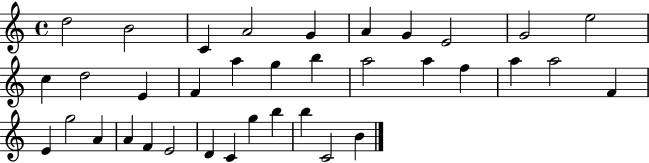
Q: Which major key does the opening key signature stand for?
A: C major